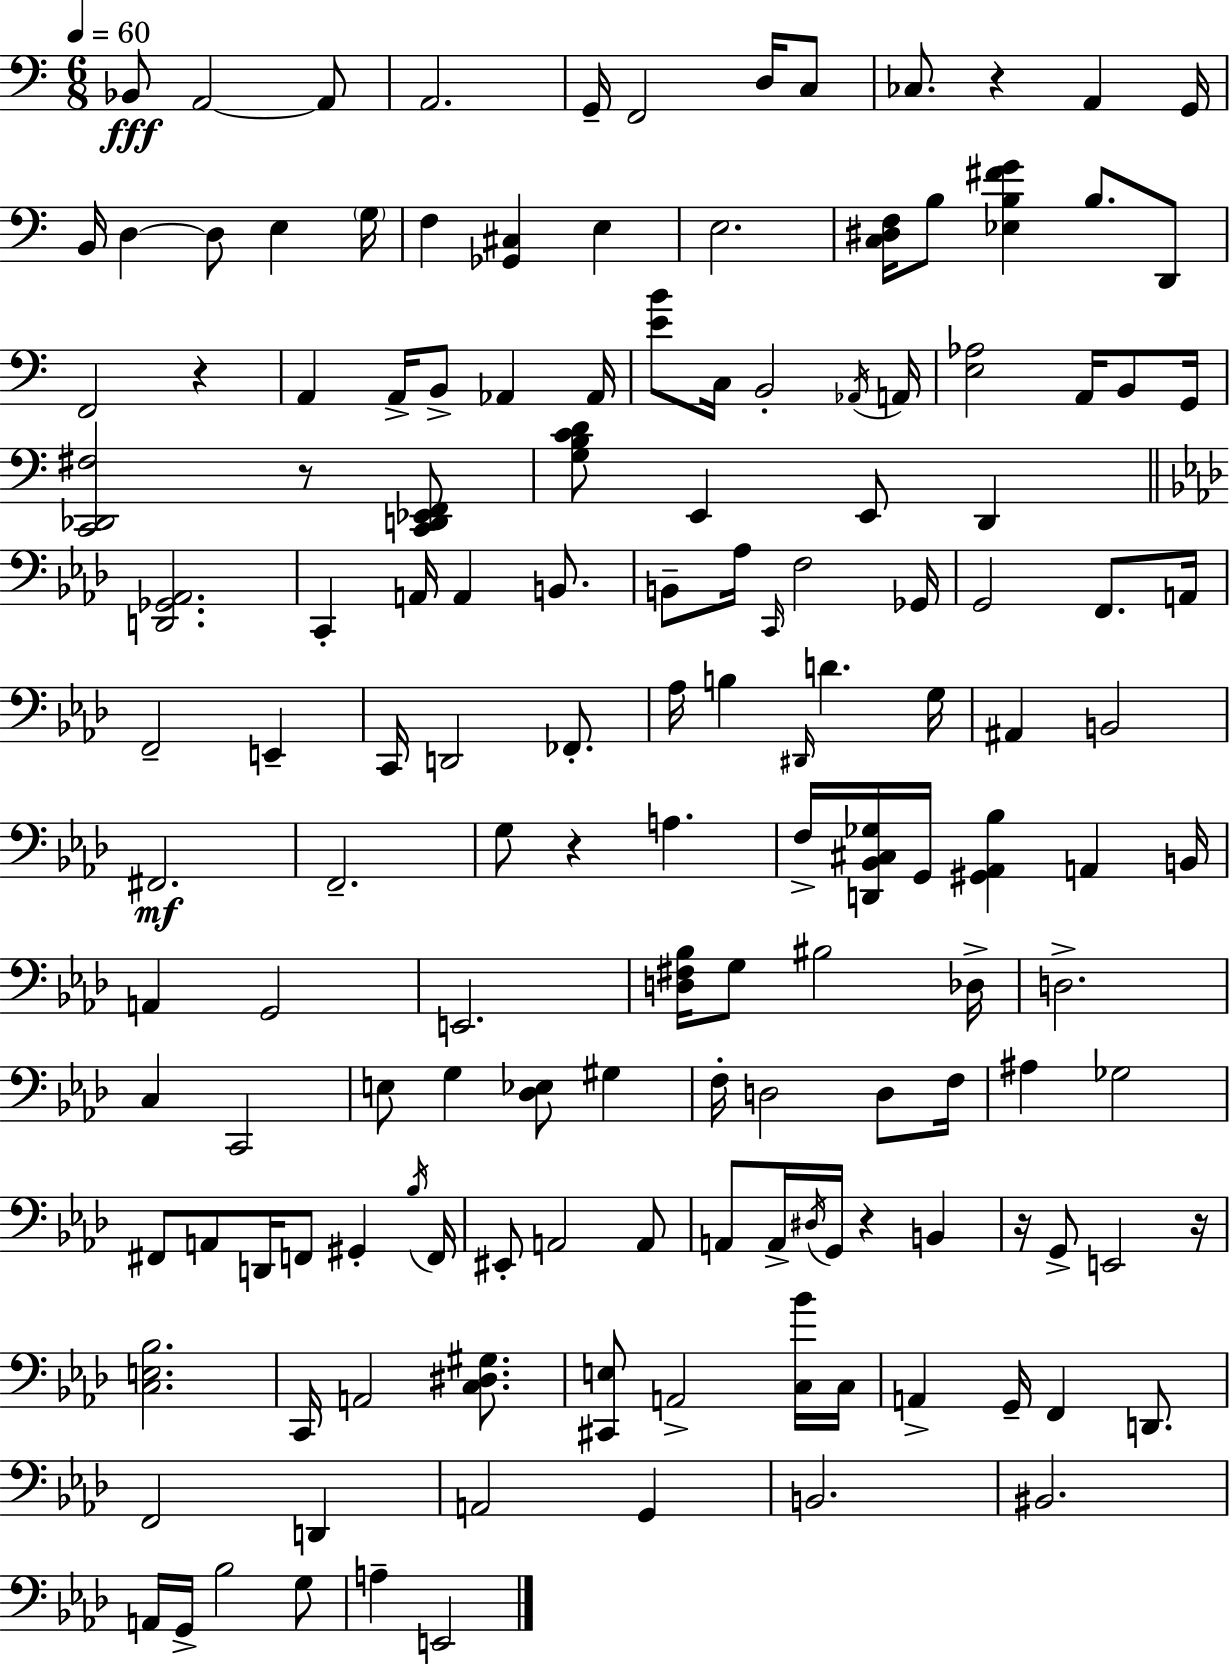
X:1
T:
M:6/8
L:1/8
Q:1/4=60
K:Am clef=bass
!fff!_B,, A,,4- A,, | A,,6 | !tenuto!G,,/2 F,,4 D,/2 C, | _C,3/2 z2 A,,2 G,,/2 |
B,,/2 D,2- D, E,2 G,/2 | F,2 [_G,,^C,]2 E,2 | E,6 | [C,^D,F,]/2 B, [_E,B,^FG]2 B,3/2 =D,, |
F,,4 z2 | A,,2 !accent!A,,/2 !accent!B,, _A,,2 _A,,/2 | [EB] C,/2 .B,,4 {/_A,,/2} =A,,/2 | [E,_A,]4 =A,,/2 B,, G,,/2 |
[C,,_D,,^F,]4 z [C,,=D,,_E,,=F,,] | [G,B,CD] E,,2 E,, D,,2 ||
K:Fm clef=bass
[=D,,_G,,A,,]6 | .C,,2 =A,,/2 =A,,2 =B,,3/2 | !tenuto!=B,, A,/2 {C,,/2} F,4 _G,,/2 | G,,4 F,,3/2 =A,,/2 |
!tenuto!F,,4 !tenuto!=E,,2 | C,,/2 =D,,4 ._F,,3/2 | A,/2 =B,2 {^D,,/2} =D3 G,/2 | ^A,,2 =B,,4 |
!mf!^F,,6 | !tenuto!F,,6 | G, z2 =A,3 | !accent!F,/2 [=D,,B,,^C,_G,]/2 =G,,/2 [^G,,A,,B,]2 =A,,2 =B,,/2 |
=A,,2 G,,4 | =E,,6 | [=D,^F,B,]/2 G, ^B,4 !accent!_D,/2 | !accent!=D,6 |
C,2 C,,4 | =E, G,2 [D,_E,] ^G,2 | .F,/2 =D,4 =D, F,/2 | ^A,2 _G,4 |
^F,, =A,, =D,,/2 =F,, .^G,,2 {/B,/2} =F,,/2 | .^E,, =A,,4 =A,, | =A,, !accent!=A,,/2 {/^D,/2} G,,/2 z2 =B,,2 | z/2 !accent!G,, =E,,4 z/2 |
[C,=E,B,]6 | C,,/2 =A,,4 [C,^D,^G,]3/2 | [^C,,=E,] !accent!=A,,4 [=C,B]/2 =C,/2 | !accent!=A,,2 !tenuto!G,,/2 F,,2 =D,,3/2 |
F,,4 =D,,2 | =A,,4 G,,2 | =B,,6 | ^B,,6 |
=A,,/2 !accent!G,,/2 B,4 G, | !tenuto!=A,2 =E,,4 |]